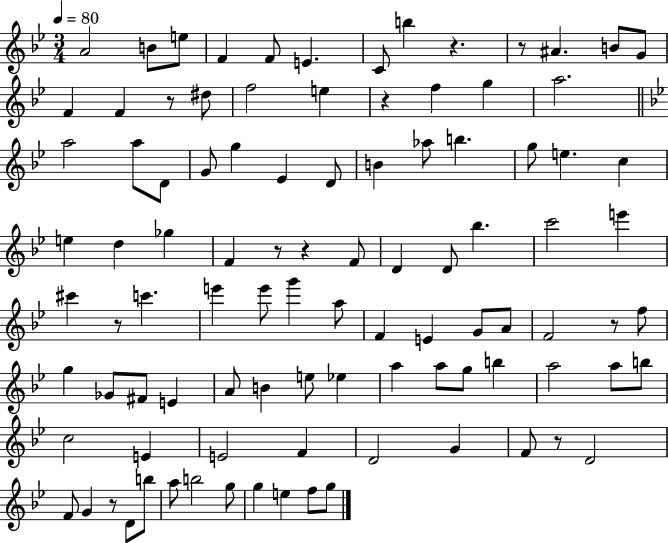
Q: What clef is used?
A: treble